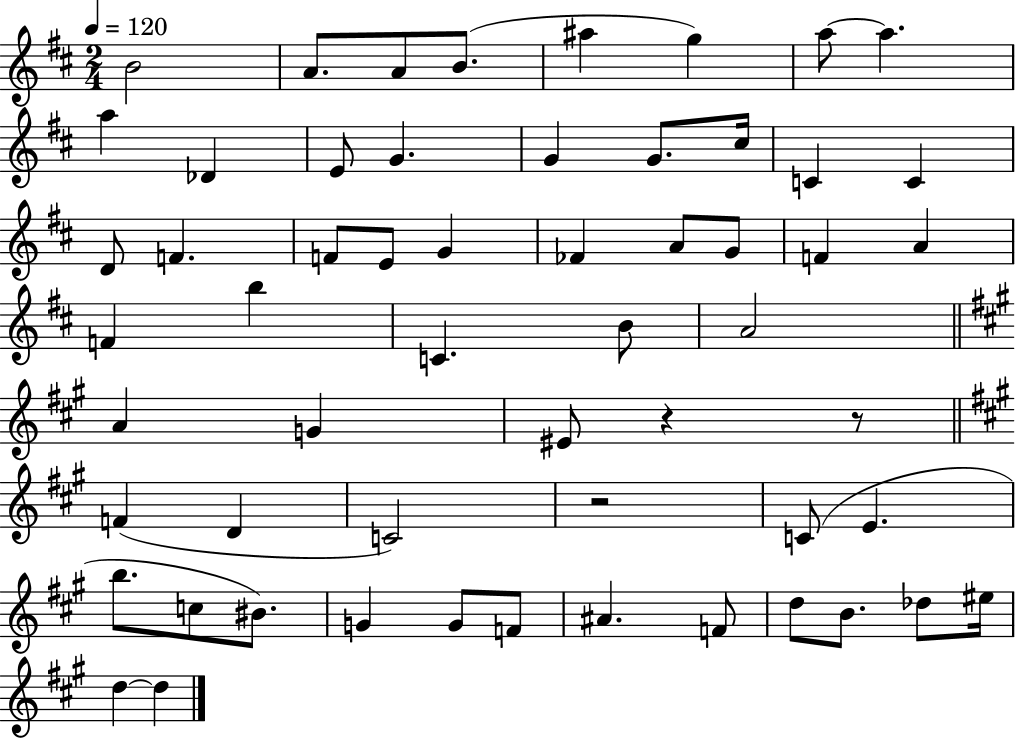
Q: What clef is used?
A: treble